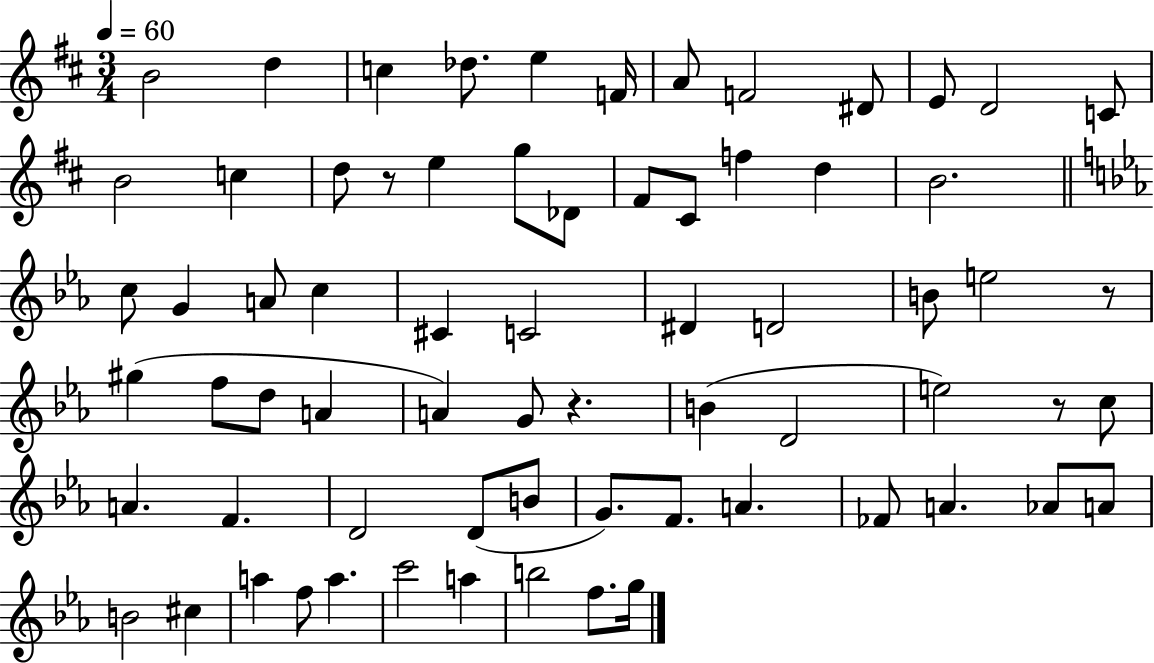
X:1
T:
M:3/4
L:1/8
Q:1/4=60
K:D
B4 d2 | =c2 _d3/2 e2 =F/2 | A =F4 ^D | E D4 =C |
B4 =c2 | d z e2 g _D | F C =f2 d2 | B6 ||
K:Eb
c G2 =A c2 | ^C2 =C4 | ^D2 =D4 | =B =e4 z |
(^g2 f d =A2 | =A2) G z3 | (=B2 D4 | =e4) z c |
=A3 F3 | D4 (D =B | G3/2) F3/2 =A3 | _F =A3 _A =A |
=B4 ^c2 | =a2 f =a3 | c'4 =a2 | =b4 f3/2 g/2 |]